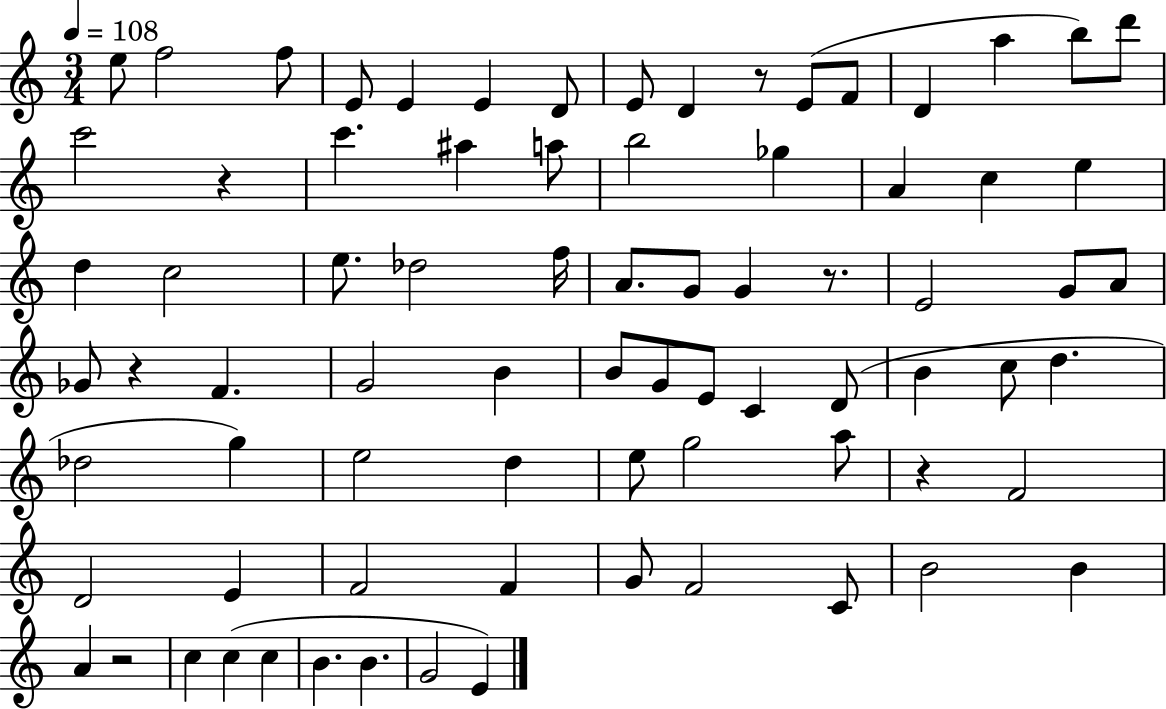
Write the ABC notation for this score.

X:1
T:
M:3/4
L:1/8
Q:1/4=108
K:C
e f4 f | E E2 E2 D | E D2 z (E F | D2 a2 b) d' |
c'4 z2 | c'3 ^a2 =a | b4 _g2 | A2 c2 e2 |
d2 c4 | e3/2 _d4 f/2 | A3/2 G G2 z3/2 | E4 G A |
_G z2 F3 | G4 B2 | B G E C2 (D | B2 c d3 |
_d4 g2) | e4 d2 | e g4 a | z2 F4 |
D4 E2 | F4 F2 | G F4 C | B4 B2 |
A2 z4 | c2 (c2 c2 | B3 B3 | G4 E2) |]